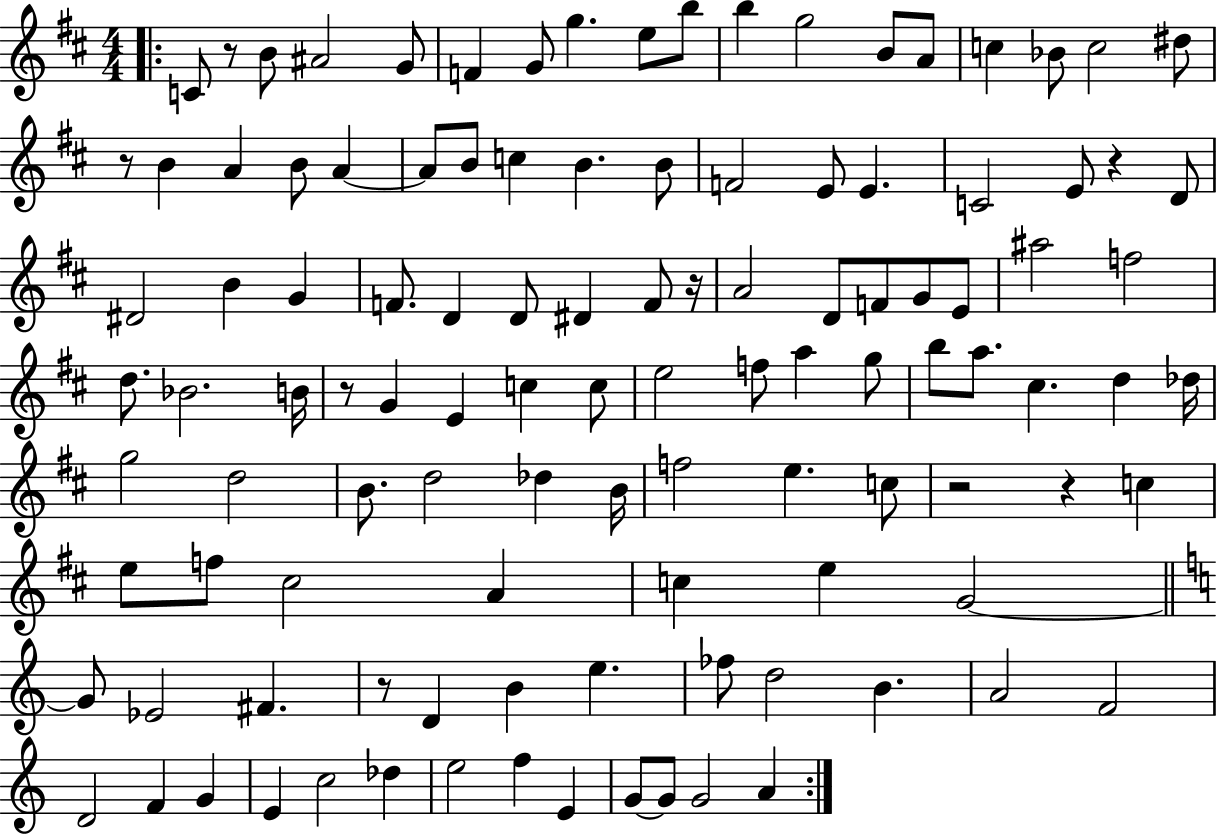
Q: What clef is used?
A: treble